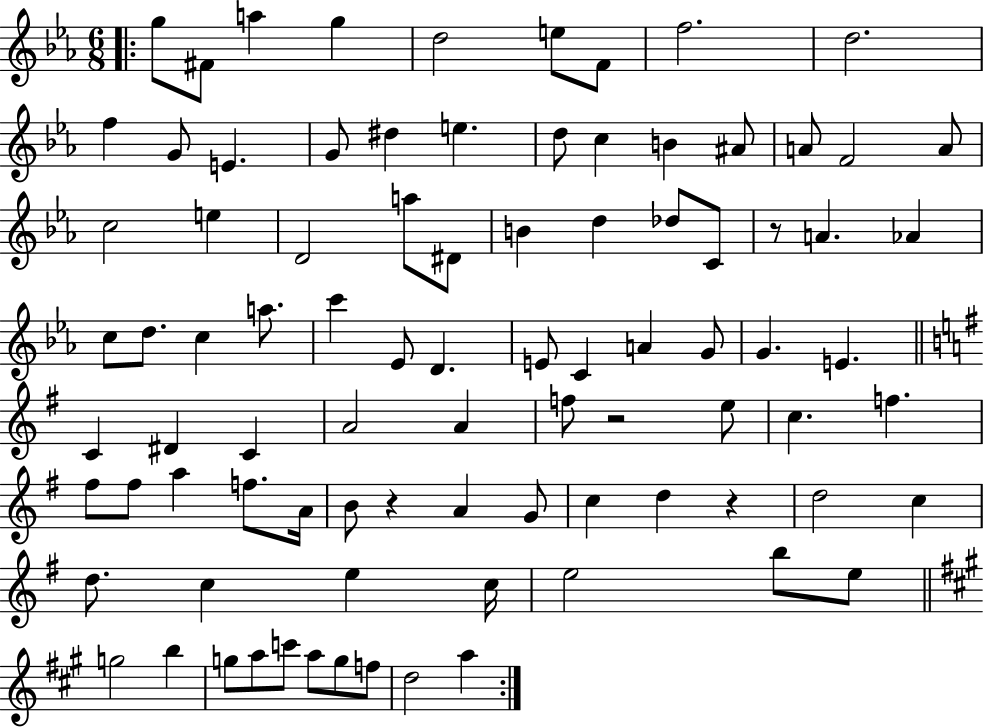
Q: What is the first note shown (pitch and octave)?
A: G5